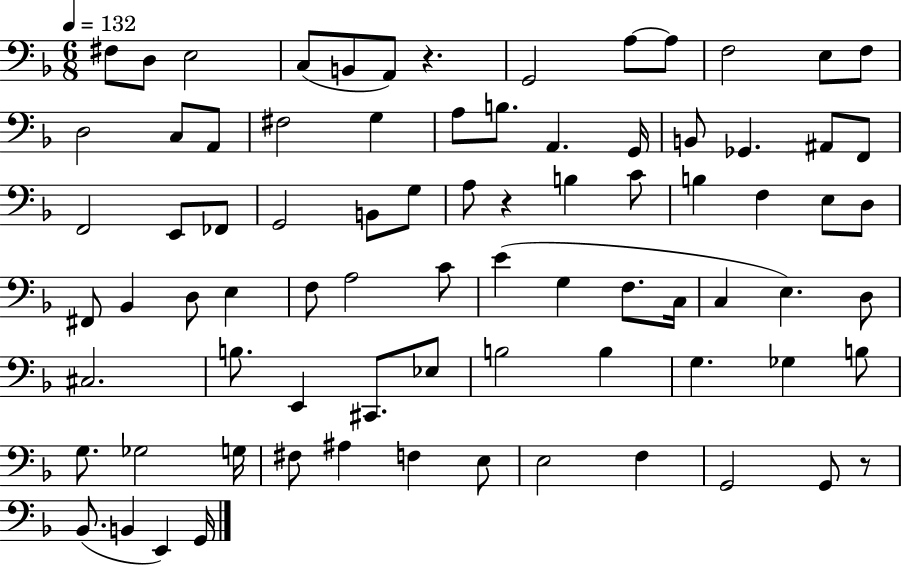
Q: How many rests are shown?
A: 3